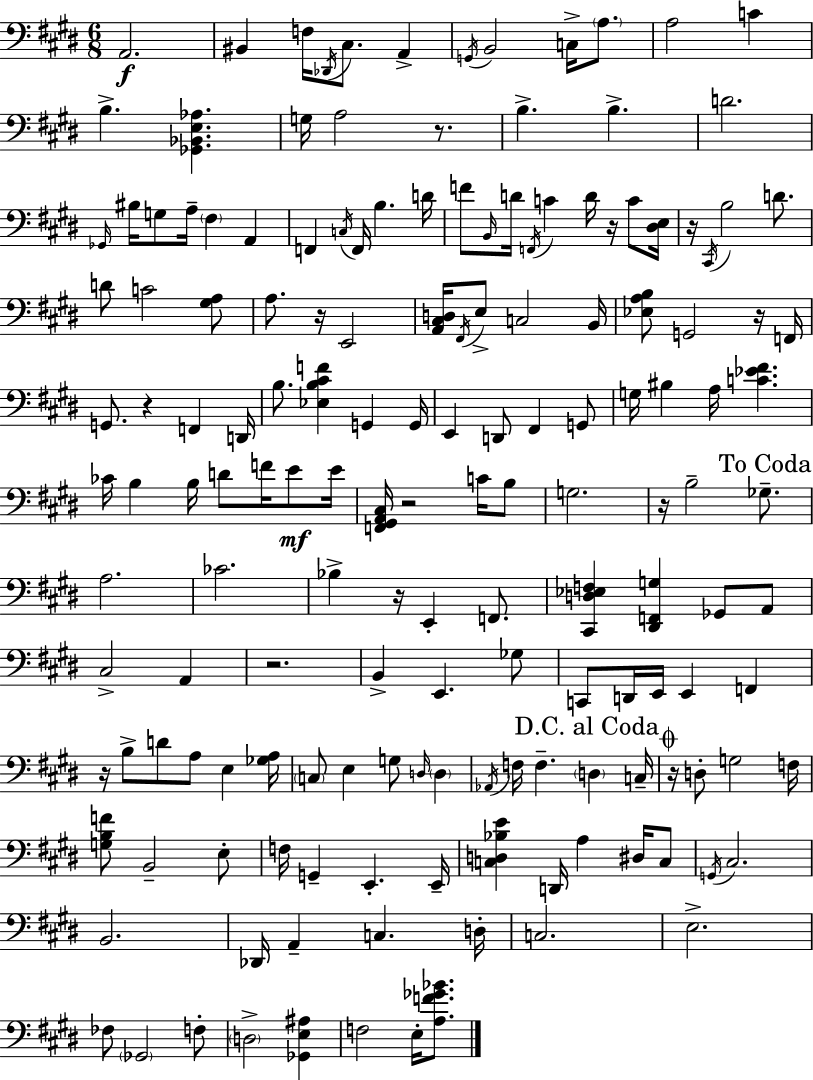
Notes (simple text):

A2/h. B#2/q F3/s {Db2/s} C#3/e. A2/q {G2/s} B2/h C3/s A3/e. A3/h C4/q B3/q. [Gb2,Bb2,E3,Ab3]/q. G3/s A3/h R/e. B3/q. B3/q. D4/h. {Gb2/s} B#3/s G3/e A3/s F#3/q A2/q F2/q {C3/s} F2/s B3/q. D4/s F4/e {B2/s} D4/s {F2/s} C4/q D4/s R/s C4/e [D#3,E3]/s R/s {C#2/s} B3/h D4/e. D4/e C4/h [G#3,A3]/e A3/e. R/s E2/h [A2,C#3,D3]/s {F#2/s} E3/e C3/h B2/s [Eb3,A3,B3]/e G2/h R/s F2/s G2/e. R/q F2/q D2/s B3/e. [Eb3,B3,C#4,F4]/q G2/q G2/s E2/q D2/e F#2/q G2/e G3/s B#3/q A3/s [C4,Eb4,F#4]/q. Cb4/s B3/q B3/s D4/e F4/s E4/e E4/s [F2,G#2,A2,C#3]/s R/h C4/s B3/e G3/h. R/s B3/h Gb3/e. A3/h. Cb4/h. Bb3/q R/s E2/q F2/e. [C#2,D3,Eb3,F3]/q [D#2,F2,G3]/q Gb2/e A2/e C#3/h A2/q R/h. B2/q E2/q. Gb3/e C2/e D2/s E2/s E2/q F2/q R/s B3/e D4/e A3/e E3/q [Gb3,A3]/s C3/e E3/q G3/e {D3/s} D3/q {Ab2/s} F3/s F3/q. D3/q C3/s R/s D3/e G3/h F3/s [G3,B3,F4]/e B2/h E3/e F3/s G2/q E2/q. E2/s [C3,D3,Bb3,E4]/q D2/s A3/q D#3/s C3/e {G2/s} C#3/h. B2/h. Db2/s A2/q C3/q. D3/s C3/h. E3/h. Fb3/e Gb2/h F3/e D3/h [Gb2,E3,A#3]/q F3/h E3/s [A3,F4,Gb4,Bb4]/e.